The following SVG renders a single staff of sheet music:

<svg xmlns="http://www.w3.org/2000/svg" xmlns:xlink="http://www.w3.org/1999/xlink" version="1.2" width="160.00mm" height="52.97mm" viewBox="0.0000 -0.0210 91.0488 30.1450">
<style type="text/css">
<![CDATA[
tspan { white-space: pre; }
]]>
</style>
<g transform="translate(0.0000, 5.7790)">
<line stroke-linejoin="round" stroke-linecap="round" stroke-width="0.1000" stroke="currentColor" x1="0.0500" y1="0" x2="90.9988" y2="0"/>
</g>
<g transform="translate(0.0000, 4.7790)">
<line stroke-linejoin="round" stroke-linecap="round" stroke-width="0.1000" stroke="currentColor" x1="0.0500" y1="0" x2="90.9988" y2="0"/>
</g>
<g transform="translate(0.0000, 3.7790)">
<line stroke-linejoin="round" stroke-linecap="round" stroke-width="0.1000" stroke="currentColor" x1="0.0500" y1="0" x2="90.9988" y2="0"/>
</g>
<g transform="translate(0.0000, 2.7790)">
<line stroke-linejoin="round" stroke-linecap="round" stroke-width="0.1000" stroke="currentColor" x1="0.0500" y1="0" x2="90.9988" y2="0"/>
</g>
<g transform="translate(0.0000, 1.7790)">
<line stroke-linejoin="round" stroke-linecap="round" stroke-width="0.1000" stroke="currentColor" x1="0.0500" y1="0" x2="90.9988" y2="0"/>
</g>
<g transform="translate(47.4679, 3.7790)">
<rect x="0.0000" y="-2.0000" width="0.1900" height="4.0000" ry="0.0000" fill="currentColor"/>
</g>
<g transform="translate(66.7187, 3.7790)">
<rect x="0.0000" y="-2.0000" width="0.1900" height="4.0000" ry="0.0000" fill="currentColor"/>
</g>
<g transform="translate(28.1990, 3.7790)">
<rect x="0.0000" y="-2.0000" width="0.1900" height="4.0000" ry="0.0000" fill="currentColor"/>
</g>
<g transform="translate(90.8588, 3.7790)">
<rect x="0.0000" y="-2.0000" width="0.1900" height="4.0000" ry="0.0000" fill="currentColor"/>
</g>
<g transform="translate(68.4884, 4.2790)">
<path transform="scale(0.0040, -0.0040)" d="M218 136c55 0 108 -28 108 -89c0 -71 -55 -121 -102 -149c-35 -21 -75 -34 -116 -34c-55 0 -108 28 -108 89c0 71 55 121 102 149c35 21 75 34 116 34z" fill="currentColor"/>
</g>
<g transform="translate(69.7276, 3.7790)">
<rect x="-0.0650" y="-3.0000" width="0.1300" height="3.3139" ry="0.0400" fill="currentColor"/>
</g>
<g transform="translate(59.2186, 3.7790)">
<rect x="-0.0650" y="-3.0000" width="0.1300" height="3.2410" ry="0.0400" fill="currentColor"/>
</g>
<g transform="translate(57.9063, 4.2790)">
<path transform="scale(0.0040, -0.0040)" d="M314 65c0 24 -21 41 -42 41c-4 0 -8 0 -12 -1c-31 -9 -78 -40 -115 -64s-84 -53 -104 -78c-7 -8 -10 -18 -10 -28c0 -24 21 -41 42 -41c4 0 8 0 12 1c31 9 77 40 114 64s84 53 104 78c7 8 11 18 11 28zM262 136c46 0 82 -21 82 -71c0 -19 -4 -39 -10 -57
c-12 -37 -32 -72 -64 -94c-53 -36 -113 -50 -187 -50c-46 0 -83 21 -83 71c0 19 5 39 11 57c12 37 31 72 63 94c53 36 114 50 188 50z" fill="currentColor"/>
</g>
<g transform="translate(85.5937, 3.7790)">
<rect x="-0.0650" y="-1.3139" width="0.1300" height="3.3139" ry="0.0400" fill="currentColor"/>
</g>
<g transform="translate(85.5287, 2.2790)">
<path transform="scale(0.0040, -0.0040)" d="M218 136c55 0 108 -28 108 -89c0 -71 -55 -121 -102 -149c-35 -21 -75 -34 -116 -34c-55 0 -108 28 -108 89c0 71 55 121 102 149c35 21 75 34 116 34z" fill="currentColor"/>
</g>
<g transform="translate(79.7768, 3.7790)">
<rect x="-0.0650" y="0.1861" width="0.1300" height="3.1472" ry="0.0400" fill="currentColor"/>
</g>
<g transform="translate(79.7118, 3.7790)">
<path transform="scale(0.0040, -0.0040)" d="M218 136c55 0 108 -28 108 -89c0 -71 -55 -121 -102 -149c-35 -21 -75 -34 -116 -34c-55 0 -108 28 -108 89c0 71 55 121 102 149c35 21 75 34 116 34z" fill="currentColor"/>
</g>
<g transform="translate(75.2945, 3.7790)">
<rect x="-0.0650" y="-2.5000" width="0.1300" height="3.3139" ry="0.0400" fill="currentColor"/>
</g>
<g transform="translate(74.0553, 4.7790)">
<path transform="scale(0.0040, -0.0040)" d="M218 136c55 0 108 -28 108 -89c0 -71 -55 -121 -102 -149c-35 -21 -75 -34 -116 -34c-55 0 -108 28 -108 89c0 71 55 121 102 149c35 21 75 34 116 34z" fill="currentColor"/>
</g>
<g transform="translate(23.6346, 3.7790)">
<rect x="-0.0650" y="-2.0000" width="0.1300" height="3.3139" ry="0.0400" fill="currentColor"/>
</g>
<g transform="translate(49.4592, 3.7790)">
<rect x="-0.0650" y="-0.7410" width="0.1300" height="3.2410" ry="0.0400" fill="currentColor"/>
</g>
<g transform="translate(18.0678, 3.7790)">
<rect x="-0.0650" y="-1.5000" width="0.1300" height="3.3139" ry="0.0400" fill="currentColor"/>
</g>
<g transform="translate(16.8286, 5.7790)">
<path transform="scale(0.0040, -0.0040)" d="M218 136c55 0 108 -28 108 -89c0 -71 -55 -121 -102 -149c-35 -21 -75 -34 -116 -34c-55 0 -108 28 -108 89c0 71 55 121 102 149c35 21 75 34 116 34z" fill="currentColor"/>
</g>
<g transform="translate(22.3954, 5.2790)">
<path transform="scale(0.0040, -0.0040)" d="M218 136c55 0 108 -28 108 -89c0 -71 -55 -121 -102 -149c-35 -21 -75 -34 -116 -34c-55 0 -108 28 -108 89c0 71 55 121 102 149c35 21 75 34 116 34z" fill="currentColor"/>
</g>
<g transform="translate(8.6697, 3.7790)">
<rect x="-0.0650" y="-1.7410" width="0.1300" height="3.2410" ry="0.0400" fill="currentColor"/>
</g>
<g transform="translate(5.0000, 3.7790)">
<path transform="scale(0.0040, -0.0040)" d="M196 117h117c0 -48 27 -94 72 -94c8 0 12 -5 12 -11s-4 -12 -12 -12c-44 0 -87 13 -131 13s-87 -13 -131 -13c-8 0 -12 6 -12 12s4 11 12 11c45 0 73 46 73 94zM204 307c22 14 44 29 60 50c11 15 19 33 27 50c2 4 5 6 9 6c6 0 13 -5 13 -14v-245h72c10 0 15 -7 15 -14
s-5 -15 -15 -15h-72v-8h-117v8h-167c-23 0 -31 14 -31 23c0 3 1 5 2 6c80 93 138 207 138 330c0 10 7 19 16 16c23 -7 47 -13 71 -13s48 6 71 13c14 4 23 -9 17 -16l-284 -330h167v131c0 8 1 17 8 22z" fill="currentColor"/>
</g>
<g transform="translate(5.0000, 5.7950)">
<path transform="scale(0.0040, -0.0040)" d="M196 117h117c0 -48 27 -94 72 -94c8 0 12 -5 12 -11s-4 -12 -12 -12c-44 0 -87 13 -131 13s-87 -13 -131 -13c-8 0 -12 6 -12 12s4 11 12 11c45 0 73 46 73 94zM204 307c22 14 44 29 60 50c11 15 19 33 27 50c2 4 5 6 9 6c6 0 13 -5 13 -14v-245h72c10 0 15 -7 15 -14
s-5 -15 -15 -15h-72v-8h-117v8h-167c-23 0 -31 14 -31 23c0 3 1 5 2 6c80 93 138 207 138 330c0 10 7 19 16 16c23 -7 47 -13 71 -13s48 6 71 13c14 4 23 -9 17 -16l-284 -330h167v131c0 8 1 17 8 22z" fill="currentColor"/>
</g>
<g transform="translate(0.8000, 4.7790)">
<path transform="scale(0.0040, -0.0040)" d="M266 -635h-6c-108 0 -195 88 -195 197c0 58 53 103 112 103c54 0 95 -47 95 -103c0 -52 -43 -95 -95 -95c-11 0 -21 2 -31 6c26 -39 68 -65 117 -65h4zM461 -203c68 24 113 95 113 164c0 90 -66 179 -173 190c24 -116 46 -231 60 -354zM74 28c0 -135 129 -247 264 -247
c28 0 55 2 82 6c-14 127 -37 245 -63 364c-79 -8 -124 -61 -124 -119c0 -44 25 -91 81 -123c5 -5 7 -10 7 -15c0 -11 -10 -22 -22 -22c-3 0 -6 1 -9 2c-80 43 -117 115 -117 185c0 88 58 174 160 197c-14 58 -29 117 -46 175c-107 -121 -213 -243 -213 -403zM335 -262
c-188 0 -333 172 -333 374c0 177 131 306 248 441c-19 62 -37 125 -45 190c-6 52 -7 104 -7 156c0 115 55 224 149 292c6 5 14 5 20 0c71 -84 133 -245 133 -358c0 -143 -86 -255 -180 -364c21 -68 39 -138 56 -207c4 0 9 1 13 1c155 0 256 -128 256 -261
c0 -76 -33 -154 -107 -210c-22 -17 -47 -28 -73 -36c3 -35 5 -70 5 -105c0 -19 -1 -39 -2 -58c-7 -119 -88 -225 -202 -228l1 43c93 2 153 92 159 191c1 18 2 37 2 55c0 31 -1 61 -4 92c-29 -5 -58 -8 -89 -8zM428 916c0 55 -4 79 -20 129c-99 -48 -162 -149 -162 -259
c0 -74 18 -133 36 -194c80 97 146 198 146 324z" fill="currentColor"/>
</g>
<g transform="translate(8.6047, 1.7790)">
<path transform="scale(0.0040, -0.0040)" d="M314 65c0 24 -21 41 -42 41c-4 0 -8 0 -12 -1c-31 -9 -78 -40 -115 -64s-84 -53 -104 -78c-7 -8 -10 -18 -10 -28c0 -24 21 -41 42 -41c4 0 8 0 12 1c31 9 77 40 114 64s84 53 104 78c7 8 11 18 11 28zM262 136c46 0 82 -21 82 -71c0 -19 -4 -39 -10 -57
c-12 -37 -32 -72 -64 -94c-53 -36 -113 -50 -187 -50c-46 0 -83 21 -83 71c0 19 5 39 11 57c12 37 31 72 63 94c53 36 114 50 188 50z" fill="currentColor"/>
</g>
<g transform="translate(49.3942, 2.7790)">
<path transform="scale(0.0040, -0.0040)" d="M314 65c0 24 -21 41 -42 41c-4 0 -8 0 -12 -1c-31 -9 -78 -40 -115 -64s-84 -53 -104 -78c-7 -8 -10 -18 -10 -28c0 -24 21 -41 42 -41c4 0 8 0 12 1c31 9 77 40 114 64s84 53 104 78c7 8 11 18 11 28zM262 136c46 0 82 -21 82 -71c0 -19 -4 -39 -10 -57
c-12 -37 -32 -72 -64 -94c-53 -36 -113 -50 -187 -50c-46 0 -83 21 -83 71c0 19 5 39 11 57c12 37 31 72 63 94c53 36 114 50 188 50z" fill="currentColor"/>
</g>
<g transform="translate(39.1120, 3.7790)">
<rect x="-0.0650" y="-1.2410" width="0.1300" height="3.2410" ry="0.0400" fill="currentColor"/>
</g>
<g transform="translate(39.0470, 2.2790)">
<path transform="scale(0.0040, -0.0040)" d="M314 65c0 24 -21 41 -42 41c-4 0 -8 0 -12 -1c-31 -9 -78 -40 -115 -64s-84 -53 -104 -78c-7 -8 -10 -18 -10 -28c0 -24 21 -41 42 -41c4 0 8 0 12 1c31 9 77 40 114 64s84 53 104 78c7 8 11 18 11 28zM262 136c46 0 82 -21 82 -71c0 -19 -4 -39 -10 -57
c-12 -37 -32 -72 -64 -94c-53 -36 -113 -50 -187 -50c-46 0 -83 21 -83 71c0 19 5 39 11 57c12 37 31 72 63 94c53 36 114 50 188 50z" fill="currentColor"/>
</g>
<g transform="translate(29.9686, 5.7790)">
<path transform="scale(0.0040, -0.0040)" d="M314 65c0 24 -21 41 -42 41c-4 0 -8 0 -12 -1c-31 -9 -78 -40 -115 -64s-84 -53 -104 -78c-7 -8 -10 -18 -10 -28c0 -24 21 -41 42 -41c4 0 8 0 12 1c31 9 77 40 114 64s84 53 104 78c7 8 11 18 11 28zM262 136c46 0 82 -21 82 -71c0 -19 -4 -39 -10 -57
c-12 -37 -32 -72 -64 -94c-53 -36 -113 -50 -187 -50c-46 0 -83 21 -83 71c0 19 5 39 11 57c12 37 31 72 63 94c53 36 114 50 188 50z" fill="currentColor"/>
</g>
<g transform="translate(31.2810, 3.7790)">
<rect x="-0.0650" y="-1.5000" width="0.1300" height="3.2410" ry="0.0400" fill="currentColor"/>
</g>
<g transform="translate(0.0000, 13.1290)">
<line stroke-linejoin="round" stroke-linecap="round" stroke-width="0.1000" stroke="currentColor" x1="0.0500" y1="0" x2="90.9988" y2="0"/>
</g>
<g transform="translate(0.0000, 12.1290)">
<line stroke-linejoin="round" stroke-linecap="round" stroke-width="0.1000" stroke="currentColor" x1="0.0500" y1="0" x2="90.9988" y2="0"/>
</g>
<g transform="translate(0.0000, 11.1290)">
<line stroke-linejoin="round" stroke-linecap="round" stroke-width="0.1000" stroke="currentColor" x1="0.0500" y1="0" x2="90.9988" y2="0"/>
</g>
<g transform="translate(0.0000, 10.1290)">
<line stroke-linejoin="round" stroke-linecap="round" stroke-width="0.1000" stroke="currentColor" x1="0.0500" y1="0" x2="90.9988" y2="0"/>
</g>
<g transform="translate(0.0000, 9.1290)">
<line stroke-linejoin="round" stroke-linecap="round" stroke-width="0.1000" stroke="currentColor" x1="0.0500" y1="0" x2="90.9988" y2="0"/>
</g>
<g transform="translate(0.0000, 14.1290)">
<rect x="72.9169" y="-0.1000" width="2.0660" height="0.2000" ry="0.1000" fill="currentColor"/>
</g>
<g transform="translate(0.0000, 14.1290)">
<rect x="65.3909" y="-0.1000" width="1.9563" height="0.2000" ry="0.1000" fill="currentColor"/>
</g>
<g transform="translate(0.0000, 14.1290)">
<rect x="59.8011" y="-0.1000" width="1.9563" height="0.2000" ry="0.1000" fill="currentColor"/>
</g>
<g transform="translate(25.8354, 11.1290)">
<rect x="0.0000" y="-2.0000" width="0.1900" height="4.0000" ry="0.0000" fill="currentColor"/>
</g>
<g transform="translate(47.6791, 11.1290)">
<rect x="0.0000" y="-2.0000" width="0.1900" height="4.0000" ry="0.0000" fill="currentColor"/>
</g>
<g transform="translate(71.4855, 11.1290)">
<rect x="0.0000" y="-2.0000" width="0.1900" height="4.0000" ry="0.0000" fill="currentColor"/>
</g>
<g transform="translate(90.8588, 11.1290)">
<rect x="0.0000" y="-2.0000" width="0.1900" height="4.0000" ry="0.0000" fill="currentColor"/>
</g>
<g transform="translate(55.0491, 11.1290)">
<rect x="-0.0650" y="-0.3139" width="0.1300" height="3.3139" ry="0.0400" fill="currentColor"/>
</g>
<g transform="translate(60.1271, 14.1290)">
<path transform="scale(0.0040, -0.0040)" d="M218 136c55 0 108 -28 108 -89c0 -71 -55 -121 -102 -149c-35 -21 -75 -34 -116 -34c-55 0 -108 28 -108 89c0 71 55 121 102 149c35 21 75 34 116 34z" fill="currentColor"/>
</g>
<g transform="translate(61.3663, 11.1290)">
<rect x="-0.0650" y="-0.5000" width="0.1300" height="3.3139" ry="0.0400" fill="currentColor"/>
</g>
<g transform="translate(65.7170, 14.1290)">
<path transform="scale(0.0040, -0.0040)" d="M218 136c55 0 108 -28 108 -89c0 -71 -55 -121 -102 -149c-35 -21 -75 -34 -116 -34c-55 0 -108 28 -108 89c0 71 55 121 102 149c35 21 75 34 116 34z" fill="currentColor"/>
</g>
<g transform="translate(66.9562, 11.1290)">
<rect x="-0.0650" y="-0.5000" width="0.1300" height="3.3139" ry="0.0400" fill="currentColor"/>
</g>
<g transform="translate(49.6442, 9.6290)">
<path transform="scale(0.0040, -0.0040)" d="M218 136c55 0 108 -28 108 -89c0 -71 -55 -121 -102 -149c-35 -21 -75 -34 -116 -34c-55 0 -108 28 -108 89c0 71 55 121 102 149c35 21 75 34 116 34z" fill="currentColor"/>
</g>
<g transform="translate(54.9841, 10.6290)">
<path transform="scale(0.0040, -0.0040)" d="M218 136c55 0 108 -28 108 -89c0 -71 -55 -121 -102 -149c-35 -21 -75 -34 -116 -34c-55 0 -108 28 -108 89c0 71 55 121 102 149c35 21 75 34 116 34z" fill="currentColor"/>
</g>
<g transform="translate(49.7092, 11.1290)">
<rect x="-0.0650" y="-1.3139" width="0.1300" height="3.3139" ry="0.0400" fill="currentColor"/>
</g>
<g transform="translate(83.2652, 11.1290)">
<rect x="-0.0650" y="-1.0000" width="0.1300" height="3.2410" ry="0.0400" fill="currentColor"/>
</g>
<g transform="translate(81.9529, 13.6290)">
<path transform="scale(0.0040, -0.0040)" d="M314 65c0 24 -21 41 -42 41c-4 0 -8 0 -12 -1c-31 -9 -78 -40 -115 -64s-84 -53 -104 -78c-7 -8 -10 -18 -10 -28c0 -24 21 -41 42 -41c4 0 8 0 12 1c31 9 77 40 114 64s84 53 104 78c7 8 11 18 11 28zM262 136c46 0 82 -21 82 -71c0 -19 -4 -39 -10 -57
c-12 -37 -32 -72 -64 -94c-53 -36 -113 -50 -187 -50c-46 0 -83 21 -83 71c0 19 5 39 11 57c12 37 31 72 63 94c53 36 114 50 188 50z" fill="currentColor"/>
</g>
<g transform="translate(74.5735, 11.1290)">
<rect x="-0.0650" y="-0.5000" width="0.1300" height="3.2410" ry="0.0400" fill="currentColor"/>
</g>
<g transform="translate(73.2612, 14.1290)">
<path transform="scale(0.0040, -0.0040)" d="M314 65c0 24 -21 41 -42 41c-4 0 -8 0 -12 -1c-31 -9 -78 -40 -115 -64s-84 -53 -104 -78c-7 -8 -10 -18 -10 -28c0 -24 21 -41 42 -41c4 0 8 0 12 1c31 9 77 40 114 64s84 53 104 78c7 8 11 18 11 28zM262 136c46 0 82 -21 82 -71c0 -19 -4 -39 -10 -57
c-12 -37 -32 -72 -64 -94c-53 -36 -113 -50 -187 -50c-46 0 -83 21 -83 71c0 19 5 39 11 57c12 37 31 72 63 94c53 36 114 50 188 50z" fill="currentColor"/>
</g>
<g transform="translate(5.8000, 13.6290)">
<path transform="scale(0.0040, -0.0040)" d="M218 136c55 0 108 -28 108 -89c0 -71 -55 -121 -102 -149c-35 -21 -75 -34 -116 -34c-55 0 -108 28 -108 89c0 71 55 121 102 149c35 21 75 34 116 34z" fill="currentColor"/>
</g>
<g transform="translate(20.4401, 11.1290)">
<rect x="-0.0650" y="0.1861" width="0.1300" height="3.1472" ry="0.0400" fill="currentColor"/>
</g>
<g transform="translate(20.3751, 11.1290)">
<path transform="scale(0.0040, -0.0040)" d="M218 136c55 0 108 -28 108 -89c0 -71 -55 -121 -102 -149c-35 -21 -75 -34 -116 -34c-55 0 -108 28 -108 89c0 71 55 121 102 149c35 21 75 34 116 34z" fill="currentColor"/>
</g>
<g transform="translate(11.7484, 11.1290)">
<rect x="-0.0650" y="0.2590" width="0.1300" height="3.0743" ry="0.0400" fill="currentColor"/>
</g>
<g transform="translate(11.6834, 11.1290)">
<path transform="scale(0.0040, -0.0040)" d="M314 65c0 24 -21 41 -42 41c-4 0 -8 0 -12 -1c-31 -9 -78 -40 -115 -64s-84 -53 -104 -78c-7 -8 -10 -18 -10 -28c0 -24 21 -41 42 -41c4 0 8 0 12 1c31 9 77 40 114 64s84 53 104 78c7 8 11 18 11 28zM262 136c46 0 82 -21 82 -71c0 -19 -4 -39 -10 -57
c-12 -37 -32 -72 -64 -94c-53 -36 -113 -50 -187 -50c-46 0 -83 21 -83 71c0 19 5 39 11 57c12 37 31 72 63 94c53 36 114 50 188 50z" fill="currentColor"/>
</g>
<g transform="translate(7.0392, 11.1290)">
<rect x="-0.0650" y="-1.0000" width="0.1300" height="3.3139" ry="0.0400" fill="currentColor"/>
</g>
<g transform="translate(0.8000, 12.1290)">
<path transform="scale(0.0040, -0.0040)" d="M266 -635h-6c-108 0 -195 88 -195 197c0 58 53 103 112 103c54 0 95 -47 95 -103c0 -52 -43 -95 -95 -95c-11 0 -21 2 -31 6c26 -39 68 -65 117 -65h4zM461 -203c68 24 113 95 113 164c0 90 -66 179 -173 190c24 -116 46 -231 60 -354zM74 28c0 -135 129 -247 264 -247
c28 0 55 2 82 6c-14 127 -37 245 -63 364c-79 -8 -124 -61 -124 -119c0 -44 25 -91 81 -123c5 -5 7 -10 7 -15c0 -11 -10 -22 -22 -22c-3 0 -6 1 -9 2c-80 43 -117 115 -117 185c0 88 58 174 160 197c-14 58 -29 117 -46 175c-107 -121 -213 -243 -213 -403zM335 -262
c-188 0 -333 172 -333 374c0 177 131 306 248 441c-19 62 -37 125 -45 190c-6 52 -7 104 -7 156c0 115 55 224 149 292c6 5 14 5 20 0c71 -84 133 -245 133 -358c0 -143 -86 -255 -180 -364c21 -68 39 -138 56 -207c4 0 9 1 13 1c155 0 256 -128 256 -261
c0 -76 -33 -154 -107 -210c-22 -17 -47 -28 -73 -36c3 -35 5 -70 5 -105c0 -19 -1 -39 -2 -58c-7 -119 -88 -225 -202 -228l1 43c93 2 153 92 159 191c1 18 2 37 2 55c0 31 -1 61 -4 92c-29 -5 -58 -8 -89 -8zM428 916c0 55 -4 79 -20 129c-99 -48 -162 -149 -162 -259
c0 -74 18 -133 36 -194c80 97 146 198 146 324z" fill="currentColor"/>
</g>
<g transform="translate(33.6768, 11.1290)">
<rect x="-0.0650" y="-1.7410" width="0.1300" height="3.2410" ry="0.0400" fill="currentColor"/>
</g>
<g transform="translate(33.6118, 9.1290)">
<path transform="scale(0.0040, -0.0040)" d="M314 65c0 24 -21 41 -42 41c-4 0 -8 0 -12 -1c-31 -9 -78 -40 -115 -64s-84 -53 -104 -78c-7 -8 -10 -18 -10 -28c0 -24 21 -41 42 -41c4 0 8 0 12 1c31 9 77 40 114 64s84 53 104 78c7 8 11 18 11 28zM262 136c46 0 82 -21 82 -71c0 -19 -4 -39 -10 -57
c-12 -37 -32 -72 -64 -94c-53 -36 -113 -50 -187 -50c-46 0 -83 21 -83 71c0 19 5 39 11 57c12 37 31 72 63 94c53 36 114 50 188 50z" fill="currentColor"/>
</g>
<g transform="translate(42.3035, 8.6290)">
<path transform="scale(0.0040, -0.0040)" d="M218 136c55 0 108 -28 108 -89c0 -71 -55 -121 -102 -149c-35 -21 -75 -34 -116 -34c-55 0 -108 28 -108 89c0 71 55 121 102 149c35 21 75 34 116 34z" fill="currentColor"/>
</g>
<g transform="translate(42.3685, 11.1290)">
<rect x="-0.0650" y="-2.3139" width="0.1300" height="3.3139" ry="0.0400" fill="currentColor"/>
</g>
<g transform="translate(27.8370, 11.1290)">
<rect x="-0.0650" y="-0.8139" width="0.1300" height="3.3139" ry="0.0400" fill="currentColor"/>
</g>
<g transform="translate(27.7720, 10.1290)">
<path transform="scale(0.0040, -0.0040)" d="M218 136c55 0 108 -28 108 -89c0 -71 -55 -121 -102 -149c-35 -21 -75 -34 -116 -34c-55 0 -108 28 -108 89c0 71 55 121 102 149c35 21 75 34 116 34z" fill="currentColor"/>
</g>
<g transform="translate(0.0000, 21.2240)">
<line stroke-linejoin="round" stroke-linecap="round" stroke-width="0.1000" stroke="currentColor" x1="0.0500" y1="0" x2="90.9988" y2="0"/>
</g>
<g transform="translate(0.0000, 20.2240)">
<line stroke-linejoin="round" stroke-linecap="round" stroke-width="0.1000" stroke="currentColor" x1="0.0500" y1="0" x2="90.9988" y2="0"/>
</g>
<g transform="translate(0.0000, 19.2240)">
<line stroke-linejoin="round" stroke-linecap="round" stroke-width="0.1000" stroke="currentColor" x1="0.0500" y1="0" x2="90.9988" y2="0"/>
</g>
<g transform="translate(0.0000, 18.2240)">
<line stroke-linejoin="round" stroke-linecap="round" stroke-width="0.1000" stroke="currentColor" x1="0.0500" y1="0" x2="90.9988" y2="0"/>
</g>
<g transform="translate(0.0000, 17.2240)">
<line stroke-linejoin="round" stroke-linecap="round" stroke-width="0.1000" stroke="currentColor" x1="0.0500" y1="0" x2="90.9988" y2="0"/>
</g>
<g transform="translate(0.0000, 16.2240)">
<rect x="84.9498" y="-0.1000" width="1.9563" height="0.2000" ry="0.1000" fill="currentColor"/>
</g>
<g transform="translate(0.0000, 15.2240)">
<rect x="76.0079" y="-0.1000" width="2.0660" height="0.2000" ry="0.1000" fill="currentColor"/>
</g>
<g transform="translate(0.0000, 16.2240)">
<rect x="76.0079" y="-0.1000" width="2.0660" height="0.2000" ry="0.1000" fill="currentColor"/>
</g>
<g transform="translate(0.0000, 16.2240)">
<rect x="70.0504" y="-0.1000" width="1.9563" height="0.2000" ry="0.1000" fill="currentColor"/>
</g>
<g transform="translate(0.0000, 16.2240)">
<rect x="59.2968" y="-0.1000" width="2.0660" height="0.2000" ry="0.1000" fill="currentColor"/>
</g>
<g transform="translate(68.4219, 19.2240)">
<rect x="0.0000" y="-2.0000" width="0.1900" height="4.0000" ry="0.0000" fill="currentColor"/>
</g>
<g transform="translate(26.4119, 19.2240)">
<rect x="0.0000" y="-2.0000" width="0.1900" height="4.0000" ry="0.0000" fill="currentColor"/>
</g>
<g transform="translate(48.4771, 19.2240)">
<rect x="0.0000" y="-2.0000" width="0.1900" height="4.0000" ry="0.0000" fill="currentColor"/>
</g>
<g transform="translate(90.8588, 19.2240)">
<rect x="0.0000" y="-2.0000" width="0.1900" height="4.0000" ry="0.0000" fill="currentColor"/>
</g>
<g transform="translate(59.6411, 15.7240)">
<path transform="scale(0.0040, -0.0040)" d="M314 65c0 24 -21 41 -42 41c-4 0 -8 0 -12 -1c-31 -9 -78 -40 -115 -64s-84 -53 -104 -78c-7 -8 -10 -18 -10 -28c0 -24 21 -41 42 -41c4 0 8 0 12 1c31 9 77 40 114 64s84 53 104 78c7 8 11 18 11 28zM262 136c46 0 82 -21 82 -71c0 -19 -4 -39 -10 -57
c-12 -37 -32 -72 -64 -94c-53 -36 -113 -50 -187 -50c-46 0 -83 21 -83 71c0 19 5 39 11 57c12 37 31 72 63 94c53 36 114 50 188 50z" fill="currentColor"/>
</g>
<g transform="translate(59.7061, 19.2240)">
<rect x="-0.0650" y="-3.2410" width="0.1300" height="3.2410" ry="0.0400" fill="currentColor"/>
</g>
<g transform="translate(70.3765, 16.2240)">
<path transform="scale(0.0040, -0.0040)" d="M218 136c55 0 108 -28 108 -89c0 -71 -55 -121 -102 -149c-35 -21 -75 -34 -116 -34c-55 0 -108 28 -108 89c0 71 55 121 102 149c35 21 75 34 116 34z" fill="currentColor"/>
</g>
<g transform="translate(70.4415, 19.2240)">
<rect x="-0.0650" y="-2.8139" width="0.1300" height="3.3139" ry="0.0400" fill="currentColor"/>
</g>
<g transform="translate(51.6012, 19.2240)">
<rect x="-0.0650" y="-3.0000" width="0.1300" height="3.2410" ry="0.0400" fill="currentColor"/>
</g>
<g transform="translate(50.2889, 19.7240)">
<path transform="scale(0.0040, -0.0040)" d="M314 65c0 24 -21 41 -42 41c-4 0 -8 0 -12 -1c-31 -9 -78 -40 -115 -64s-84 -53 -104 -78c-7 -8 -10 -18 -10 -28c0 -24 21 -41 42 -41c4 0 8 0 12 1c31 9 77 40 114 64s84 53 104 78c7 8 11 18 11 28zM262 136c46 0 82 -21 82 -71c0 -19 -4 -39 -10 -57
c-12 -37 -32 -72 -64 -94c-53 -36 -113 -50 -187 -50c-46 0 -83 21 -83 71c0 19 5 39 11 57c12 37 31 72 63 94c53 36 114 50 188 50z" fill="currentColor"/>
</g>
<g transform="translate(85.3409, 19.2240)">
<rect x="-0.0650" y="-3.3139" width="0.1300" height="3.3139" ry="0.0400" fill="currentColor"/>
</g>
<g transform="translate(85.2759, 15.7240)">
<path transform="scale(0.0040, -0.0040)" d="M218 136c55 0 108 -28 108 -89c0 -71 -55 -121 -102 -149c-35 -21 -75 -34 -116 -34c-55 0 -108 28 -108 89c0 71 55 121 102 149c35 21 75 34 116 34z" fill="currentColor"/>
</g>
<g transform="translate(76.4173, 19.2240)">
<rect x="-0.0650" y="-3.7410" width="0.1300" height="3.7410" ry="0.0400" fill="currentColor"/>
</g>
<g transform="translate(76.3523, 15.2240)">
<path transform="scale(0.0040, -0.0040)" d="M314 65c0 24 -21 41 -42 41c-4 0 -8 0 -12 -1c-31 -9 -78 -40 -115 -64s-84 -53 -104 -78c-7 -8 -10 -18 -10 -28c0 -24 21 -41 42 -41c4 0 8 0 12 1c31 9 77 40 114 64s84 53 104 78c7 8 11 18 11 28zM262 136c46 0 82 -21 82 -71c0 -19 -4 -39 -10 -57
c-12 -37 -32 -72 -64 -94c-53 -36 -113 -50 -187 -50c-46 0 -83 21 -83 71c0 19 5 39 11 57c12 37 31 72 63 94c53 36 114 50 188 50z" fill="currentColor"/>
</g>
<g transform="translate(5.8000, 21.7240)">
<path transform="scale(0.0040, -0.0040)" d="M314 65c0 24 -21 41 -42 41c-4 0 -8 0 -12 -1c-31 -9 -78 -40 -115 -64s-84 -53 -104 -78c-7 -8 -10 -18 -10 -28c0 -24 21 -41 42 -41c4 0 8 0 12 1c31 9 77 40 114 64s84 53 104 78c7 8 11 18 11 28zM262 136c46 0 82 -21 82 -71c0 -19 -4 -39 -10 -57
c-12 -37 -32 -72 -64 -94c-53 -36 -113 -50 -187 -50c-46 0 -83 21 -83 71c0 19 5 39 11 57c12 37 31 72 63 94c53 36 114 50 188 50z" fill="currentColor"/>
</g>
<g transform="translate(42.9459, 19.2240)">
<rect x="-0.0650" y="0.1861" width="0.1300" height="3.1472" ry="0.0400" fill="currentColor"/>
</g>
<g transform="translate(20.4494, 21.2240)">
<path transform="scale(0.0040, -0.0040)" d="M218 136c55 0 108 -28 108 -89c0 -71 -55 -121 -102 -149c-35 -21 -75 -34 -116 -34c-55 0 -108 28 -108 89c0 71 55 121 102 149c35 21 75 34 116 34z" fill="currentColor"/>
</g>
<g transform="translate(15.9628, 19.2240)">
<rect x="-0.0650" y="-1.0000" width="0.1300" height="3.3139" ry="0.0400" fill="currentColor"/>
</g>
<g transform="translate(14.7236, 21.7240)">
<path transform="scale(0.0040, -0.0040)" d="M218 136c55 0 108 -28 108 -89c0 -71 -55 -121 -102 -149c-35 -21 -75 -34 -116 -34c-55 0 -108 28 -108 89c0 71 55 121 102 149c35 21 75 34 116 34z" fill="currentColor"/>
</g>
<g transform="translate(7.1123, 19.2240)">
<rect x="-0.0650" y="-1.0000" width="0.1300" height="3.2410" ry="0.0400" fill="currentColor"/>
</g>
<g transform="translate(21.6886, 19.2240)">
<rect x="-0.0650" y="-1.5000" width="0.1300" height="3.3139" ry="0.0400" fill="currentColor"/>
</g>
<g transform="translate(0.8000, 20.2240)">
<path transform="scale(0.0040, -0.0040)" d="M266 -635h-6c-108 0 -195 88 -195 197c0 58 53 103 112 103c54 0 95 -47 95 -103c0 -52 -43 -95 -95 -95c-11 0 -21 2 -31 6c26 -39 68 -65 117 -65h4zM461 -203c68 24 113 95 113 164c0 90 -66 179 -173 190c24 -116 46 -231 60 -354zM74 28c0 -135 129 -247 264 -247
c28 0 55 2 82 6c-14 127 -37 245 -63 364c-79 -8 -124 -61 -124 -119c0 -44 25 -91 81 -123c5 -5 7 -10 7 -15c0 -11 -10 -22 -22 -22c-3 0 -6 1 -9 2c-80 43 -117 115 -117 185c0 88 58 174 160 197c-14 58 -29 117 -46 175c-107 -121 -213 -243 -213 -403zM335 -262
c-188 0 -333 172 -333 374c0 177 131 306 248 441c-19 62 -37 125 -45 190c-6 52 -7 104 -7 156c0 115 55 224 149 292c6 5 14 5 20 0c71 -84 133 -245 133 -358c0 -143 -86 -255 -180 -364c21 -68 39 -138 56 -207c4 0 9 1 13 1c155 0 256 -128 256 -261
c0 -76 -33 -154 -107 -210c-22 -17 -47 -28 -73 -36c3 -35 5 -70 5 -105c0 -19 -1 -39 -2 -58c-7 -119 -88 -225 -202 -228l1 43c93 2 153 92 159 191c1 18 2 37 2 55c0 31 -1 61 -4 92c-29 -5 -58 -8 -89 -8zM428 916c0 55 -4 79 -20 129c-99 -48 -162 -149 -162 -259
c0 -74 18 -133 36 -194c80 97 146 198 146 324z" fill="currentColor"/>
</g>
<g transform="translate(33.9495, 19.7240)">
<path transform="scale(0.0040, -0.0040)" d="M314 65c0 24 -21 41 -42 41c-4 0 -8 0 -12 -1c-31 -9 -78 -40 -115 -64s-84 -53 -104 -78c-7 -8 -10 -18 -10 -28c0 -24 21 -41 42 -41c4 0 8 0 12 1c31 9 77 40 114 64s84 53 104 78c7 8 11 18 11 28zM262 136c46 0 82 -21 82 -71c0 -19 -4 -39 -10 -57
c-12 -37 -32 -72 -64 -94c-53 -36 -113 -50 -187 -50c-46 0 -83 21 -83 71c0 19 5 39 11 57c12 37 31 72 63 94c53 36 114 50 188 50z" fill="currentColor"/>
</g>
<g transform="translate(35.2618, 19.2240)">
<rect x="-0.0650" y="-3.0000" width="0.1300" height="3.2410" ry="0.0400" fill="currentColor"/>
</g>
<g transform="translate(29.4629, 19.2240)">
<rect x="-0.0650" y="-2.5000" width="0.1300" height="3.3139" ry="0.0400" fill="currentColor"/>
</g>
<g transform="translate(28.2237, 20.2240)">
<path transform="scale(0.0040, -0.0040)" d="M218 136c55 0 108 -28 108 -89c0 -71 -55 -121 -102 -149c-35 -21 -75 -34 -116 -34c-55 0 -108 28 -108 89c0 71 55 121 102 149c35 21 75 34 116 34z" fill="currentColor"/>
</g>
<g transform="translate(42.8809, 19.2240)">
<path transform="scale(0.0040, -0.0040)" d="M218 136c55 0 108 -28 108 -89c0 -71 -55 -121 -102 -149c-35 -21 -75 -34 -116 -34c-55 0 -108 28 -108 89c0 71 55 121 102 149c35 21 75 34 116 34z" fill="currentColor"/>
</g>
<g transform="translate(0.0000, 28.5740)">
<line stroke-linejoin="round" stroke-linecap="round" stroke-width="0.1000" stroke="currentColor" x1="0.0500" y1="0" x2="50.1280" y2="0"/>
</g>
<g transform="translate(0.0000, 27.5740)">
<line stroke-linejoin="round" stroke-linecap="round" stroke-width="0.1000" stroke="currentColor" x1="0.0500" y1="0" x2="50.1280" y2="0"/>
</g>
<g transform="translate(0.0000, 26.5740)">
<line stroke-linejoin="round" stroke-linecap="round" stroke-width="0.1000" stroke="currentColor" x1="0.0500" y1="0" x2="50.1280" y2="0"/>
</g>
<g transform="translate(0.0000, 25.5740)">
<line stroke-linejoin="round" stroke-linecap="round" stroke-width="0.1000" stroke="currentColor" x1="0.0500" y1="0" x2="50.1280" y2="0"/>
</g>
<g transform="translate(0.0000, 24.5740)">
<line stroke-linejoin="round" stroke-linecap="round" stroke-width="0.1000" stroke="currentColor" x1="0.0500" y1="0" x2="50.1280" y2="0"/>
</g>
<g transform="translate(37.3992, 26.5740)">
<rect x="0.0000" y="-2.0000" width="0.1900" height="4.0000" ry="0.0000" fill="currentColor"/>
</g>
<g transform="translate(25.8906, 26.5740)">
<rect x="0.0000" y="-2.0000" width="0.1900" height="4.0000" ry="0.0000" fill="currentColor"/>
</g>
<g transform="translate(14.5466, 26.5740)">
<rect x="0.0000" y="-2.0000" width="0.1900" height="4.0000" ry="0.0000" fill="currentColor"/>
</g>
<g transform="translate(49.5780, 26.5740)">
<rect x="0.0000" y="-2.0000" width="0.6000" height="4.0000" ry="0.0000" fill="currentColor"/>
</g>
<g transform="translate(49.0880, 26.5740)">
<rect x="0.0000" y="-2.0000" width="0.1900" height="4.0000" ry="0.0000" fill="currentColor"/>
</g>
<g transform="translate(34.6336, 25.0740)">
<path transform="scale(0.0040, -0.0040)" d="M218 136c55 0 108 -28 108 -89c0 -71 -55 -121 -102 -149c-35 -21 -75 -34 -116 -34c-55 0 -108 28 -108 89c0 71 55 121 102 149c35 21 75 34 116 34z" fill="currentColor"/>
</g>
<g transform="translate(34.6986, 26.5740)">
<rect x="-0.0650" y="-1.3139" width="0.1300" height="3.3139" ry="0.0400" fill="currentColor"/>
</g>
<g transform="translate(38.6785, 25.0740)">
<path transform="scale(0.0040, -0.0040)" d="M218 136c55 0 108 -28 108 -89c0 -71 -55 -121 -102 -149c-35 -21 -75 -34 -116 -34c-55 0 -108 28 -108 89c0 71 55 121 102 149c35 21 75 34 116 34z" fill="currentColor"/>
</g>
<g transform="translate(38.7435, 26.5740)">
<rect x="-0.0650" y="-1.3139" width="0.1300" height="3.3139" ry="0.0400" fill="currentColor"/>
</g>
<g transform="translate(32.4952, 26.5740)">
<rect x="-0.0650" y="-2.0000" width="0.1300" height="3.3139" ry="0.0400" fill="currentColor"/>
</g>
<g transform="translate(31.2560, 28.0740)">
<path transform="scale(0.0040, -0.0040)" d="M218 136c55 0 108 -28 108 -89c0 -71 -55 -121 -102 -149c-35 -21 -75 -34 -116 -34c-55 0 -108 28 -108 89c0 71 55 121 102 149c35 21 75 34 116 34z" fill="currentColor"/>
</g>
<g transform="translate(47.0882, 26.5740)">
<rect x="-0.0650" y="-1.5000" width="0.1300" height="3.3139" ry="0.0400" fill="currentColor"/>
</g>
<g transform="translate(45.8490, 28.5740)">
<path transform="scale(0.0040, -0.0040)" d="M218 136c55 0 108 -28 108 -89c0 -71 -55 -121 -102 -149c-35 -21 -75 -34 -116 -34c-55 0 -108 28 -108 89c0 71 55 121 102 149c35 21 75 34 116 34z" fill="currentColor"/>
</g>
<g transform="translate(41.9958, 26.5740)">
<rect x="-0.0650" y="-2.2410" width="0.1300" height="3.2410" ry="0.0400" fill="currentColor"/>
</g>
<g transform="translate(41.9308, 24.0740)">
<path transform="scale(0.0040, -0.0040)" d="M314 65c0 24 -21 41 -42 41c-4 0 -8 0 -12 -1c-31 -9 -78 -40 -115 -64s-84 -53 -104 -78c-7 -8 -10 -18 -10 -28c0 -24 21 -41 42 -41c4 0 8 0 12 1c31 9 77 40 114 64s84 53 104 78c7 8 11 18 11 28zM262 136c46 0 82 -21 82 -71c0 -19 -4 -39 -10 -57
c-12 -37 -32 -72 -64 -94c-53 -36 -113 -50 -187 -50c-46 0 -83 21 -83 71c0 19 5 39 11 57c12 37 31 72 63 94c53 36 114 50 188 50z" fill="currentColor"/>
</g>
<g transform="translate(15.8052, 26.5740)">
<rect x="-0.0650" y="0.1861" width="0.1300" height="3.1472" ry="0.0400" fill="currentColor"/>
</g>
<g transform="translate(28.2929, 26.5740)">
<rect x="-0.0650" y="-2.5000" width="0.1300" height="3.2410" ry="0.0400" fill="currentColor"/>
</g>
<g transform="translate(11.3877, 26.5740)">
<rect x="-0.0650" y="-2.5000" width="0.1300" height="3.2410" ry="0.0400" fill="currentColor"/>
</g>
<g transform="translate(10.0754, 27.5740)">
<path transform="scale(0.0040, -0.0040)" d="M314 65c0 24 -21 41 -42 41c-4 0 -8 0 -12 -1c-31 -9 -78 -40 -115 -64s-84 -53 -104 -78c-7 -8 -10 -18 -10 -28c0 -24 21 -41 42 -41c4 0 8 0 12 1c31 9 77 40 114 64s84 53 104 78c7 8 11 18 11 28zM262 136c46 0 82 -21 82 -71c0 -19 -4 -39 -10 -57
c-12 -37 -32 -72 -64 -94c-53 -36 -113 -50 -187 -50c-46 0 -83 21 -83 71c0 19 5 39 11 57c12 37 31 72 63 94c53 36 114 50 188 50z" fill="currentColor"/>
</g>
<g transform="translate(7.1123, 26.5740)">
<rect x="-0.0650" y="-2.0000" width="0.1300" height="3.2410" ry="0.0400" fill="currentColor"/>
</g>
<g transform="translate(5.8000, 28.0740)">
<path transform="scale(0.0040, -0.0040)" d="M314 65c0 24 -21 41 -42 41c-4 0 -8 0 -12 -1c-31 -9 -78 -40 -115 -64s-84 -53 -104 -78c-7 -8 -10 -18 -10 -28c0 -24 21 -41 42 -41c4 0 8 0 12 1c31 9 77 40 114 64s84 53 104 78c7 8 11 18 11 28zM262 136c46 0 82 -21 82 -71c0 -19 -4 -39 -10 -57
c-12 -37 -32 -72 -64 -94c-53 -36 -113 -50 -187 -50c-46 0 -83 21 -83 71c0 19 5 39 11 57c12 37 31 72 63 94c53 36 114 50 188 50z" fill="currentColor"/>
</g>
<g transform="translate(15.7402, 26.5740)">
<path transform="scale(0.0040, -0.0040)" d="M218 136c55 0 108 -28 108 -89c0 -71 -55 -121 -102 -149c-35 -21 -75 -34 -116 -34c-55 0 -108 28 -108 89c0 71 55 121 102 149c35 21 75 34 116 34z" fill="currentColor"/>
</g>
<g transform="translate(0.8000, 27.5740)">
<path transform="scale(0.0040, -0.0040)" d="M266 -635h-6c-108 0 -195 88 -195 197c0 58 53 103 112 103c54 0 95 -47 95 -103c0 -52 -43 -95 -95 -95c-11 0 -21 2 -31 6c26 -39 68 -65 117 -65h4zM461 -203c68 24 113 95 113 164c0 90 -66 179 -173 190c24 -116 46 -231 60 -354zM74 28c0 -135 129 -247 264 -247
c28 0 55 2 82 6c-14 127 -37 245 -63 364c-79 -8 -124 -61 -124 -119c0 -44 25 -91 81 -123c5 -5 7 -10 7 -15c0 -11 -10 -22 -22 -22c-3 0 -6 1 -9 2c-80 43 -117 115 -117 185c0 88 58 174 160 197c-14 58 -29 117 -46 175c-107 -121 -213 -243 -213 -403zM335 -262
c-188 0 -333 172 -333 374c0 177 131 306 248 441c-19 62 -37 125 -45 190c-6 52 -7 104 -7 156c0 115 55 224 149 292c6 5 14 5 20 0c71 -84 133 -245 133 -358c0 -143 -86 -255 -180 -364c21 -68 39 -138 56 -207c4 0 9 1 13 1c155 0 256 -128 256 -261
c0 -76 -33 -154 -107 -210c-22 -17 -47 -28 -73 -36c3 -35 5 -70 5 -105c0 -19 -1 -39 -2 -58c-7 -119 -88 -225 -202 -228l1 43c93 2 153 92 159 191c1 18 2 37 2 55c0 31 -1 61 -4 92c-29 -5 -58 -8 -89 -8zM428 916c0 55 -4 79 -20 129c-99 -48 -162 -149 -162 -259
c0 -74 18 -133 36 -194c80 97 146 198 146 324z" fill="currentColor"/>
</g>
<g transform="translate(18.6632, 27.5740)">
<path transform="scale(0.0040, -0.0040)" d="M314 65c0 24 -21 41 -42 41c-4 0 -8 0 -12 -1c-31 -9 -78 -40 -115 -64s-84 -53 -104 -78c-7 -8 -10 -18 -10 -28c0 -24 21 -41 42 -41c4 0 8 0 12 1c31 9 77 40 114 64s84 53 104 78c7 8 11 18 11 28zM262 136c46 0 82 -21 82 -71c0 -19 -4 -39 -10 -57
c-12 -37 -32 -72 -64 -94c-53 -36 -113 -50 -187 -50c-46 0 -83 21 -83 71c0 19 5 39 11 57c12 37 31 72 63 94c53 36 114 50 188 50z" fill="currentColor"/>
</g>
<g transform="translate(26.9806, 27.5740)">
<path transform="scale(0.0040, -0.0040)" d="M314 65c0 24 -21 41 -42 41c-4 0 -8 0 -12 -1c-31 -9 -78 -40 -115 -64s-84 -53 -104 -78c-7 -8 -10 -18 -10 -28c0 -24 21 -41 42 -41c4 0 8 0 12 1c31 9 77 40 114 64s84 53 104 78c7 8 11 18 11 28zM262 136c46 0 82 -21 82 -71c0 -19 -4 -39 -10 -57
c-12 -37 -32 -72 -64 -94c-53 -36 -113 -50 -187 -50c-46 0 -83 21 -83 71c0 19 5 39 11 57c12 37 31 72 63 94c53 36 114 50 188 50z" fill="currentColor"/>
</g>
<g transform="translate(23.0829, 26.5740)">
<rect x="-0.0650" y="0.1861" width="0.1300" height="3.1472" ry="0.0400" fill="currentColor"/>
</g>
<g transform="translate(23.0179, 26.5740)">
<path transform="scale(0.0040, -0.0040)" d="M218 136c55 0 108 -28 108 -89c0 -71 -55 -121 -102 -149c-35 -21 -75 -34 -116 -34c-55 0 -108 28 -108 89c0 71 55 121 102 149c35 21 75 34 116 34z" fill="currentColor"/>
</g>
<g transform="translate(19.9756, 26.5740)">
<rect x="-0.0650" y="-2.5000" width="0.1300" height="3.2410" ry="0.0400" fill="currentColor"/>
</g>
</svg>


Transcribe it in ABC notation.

X:1
T:
M:4/4
L:1/8
K:C
f4 E2 F2 | E4 e4 | d4 A4 | A2 G2 B2 e2 |
D2 B4 B2 | d2 f4 g2 | e2 c2 C2 C2 | C4 D4 |
D4 D2 E2 | G2 A4 B2 | A4 b4 | a2 c'4 b2 |
F4 G4 | B2 G4 B2 | G4 F2 e2 | e2 g4 E2 |]